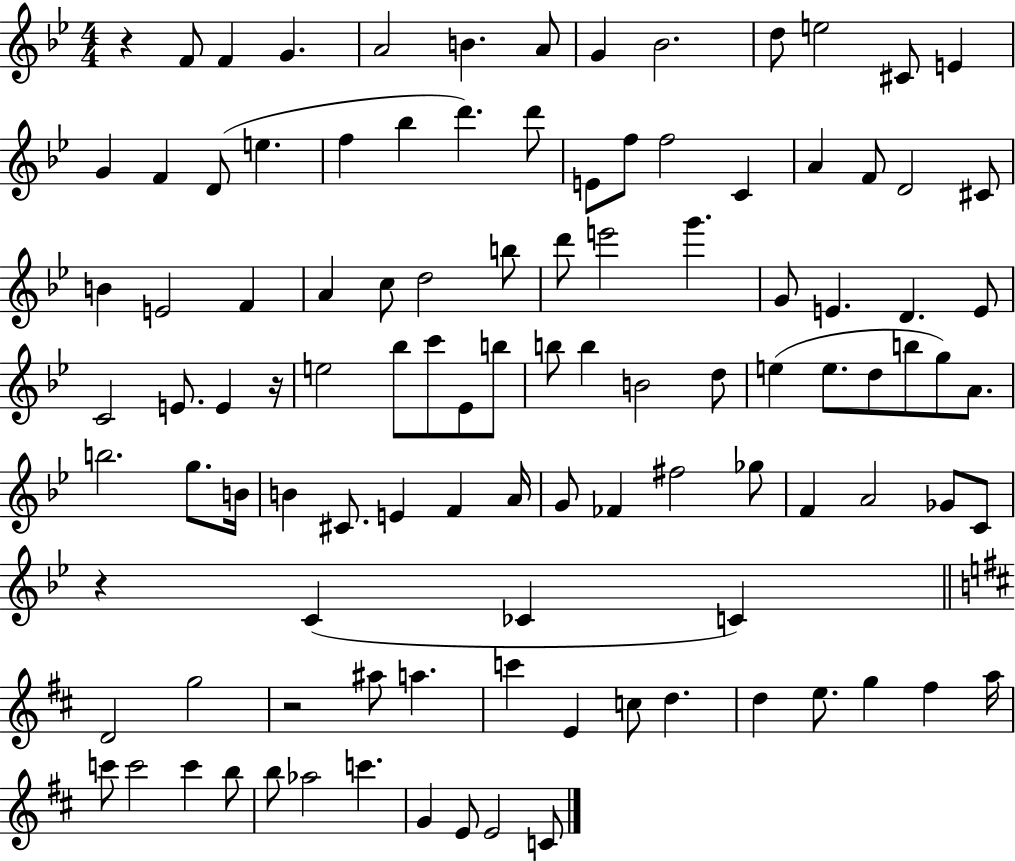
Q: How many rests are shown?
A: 4